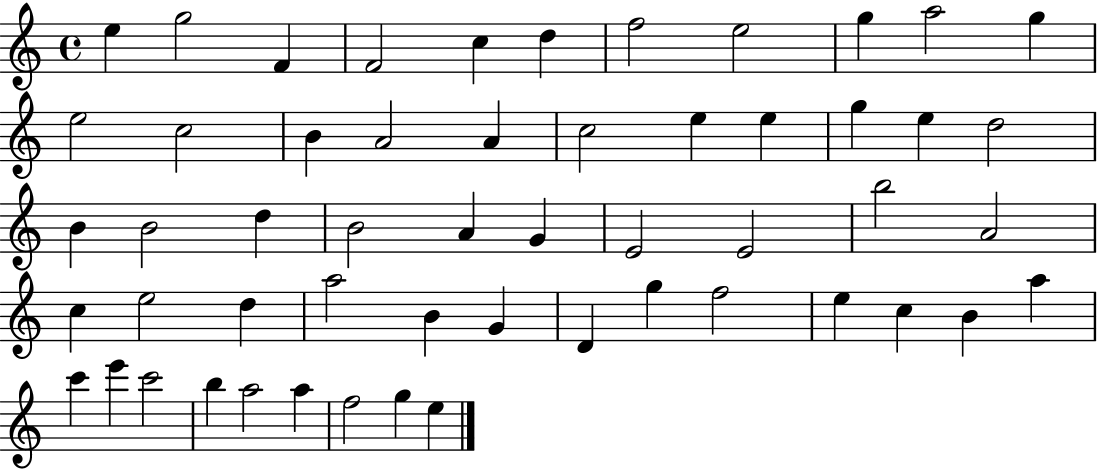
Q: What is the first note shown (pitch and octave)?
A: E5